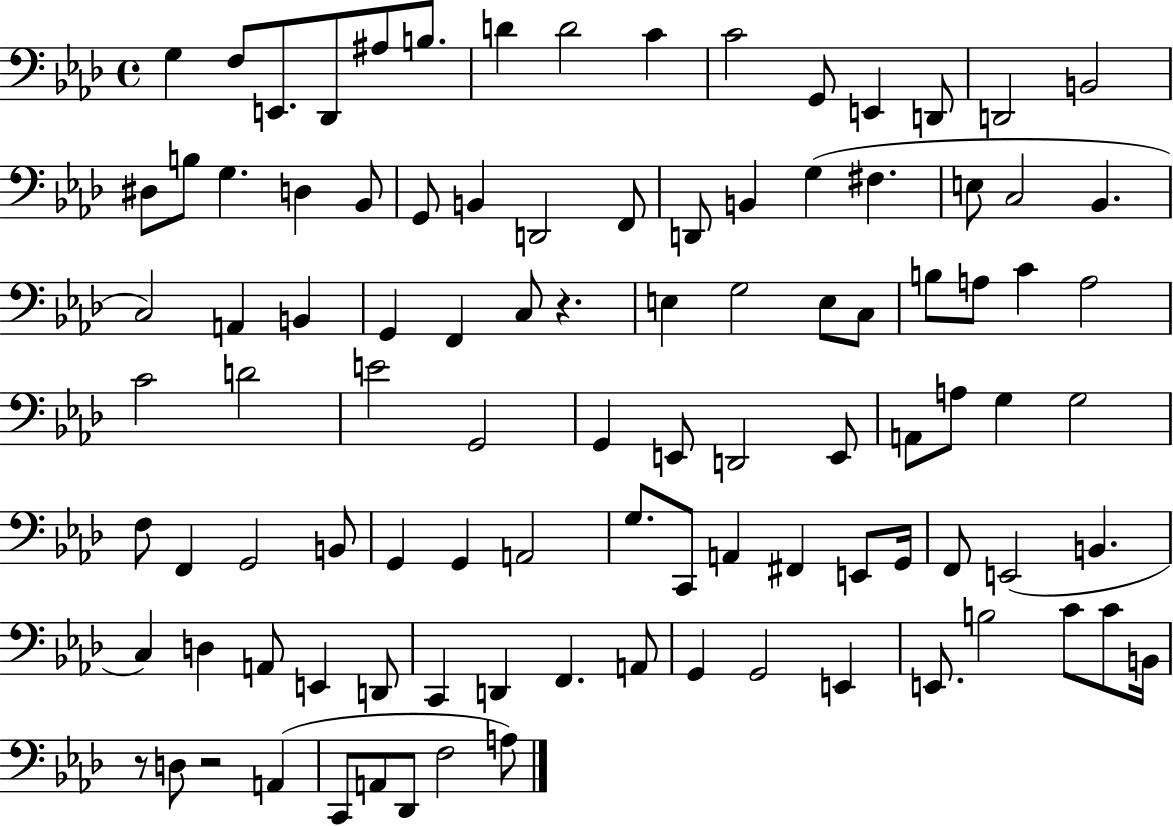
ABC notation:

X:1
T:
M:C
L:1/8
K:Ab clef=bass
G,2 F, =E,,3/2 D,, ^A, =B,3/2 | =D2 =D4 C2 | C4 G,, =E,,2 =D,, | =D,,4 =B,,4 |
^D, =B, G,3 =D,2 _B,, | G,, =B,,2 =D,,4 F,, | =D,, =B,,2 (G,2 ^F,3 | =E, C,4 B,,3 |
C,4) =A,,2 =B,,2 | G,,2 F,,2 C, z3 | =E,2 G,4 =E, C, | =B, =A, C2 =A,4 |
C4 =D4 | =E4 G,,4 | G,,2 =E,, =D,,4 =E,, | =A,, =A, G,2 G,4 |
F, F,,2 G,,4 =B,, | G,,2 G,,2 =A,,4 | G,3/2 C,, =A,,2 ^F,,2 =E,, G,,/2 | F,, (=E,,4 =B,,3 |
C,2) =D,2 =A,, =E,,2 =D,, | C,,2 =D,,2 F,,3 =A,, | G,,2 G,,4 =E,,2 | =E,,3/2 =B,4 C C =B,,/2 |
z =D, z4 (=A,,2 | C,, =A,, D,, F,4 =A,) |]